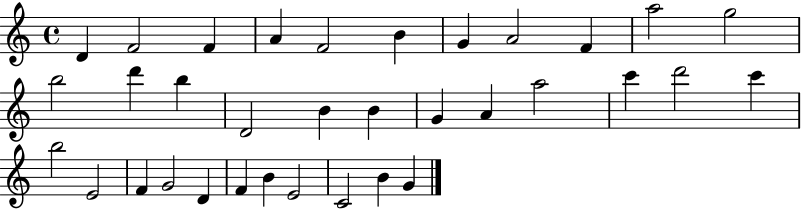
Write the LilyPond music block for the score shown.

{
  \clef treble
  \time 4/4
  \defaultTimeSignature
  \key c \major
  d'4 f'2 f'4 | a'4 f'2 b'4 | g'4 a'2 f'4 | a''2 g''2 | \break b''2 d'''4 b''4 | d'2 b'4 b'4 | g'4 a'4 a''2 | c'''4 d'''2 c'''4 | \break b''2 e'2 | f'4 g'2 d'4 | f'4 b'4 e'2 | c'2 b'4 g'4 | \break \bar "|."
}